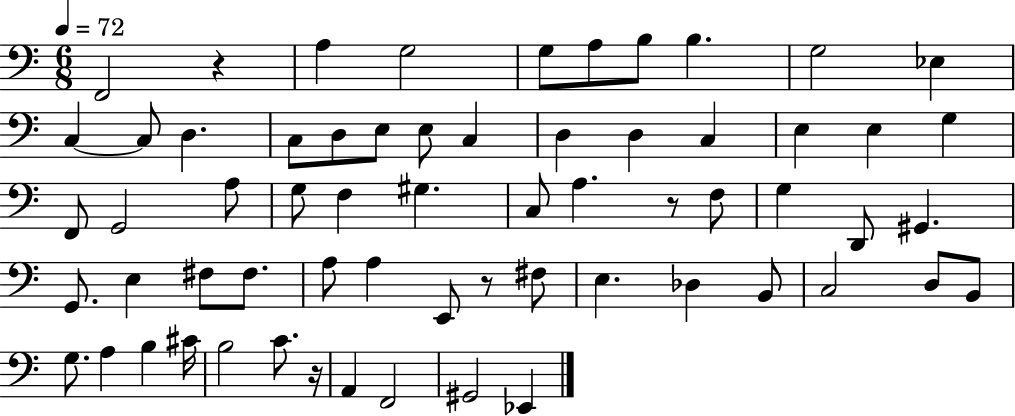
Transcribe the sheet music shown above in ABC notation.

X:1
T:
M:6/8
L:1/8
Q:1/4=72
K:C clef=bass
F,,4 z2 | A,2 G,4 | G, A, B, B,3 | G,4 _E,2 |
C,2- C, D,3 | C, D, E, E, C,2 | D,2 D,2 C,2 | E,2 E,2 G,2 |
F,, G,,4 A, | G, F,2 ^G,3 | C, A,3 z F, | G,2 D,, ^G,,3 |
G,,3/2 E,2 ^F, ^F,3/2 | A, A,2 E,, z ^F, | E,3 _D,2 B,, | C,4 D, B,, |
G,3/2 A,2 B,2 ^C/2 | B,4 C3/2 z/2 | A,,2 F,,4 | ^G,,4 _E,,2 |]